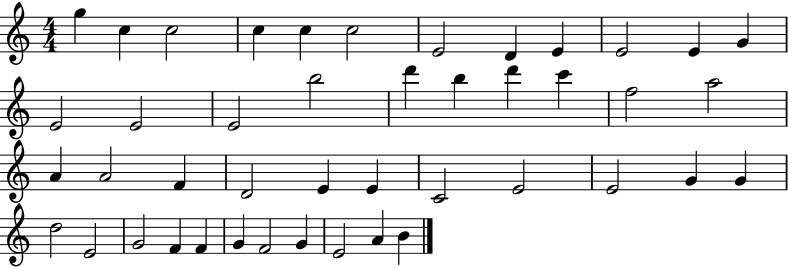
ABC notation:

X:1
T:
M:4/4
L:1/8
K:C
g2 c2 c4 | c2 c2 c4 | E4 D2 E2 | E4 E2 G2 |
E4 E4 | E4 b4 | d'2 b2 d'2 c'2 | f4 a4 |
A2 A4 F2 | D4 E2 E2 | C4 E4 | E4 G2 G2 |
d4 E4 | G4 F2 F2 | G2 F4 G2 | E4 A2 B2 |]